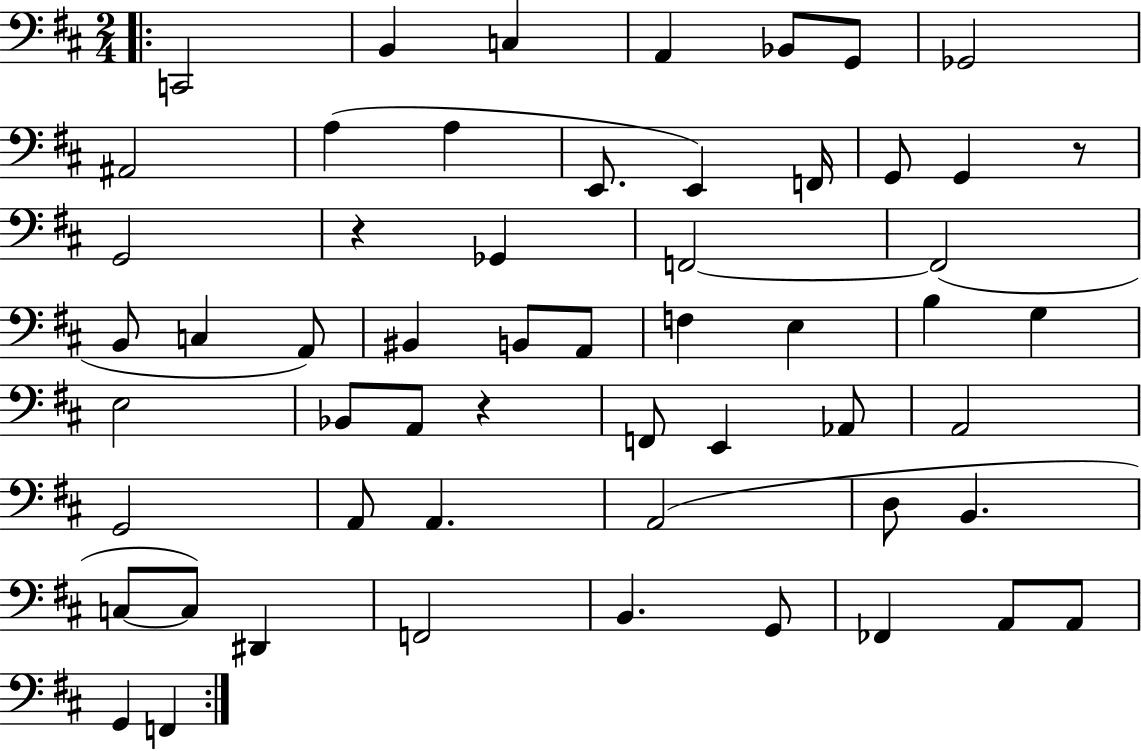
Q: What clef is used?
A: bass